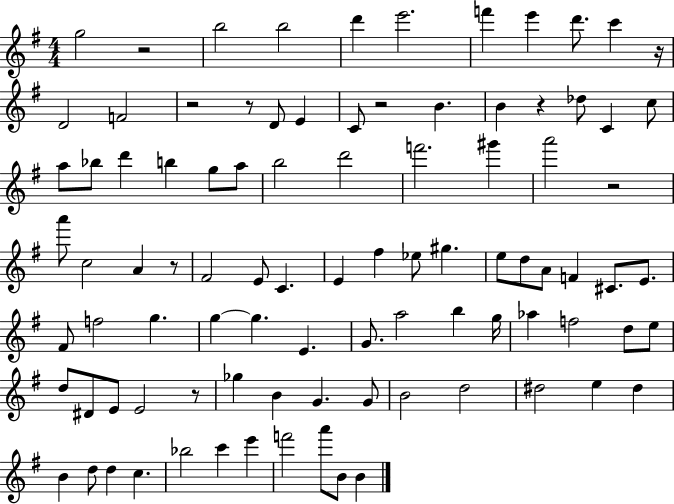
G5/h R/h B5/h B5/h D6/q E6/h. F6/q E6/q D6/e. C6/q R/s D4/h F4/h R/h R/e D4/e E4/q C4/e R/h B4/q. B4/q R/q Db5/e C4/q C5/e A5/e Bb5/e D6/q B5/q G5/e A5/e B5/h D6/h F6/h. G#6/q A6/h R/h A6/e C5/h A4/q R/e F#4/h E4/e C4/q. E4/q F#5/q Eb5/e G#5/q. E5/e D5/e A4/e F4/q C#4/e. E4/e. F#4/e F5/h G5/q. G5/q G5/q. E4/q. G4/e. A5/h B5/q G5/s Ab5/q F5/h D5/e E5/e D5/e D#4/e E4/e E4/h R/e Gb5/q B4/q G4/q. G4/e B4/h D5/h D#5/h E5/q D#5/q B4/q D5/e D5/q C5/q. Bb5/h C6/q E6/q F6/h A6/e B4/e B4/q